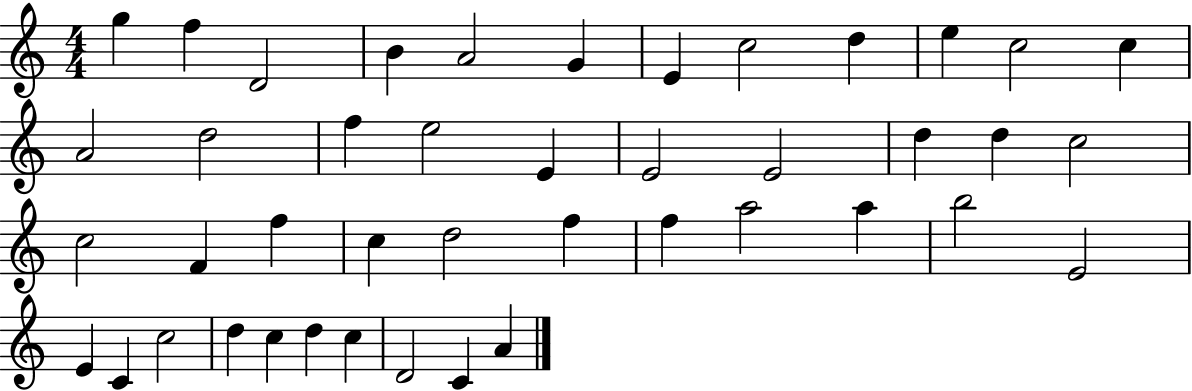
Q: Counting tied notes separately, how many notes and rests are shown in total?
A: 43